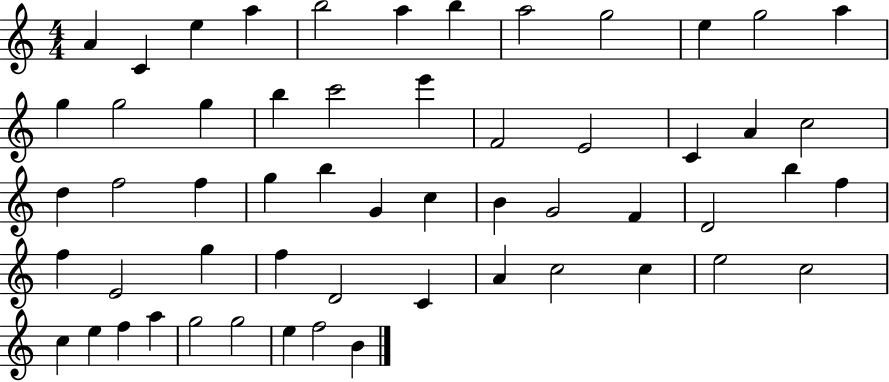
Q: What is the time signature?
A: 4/4